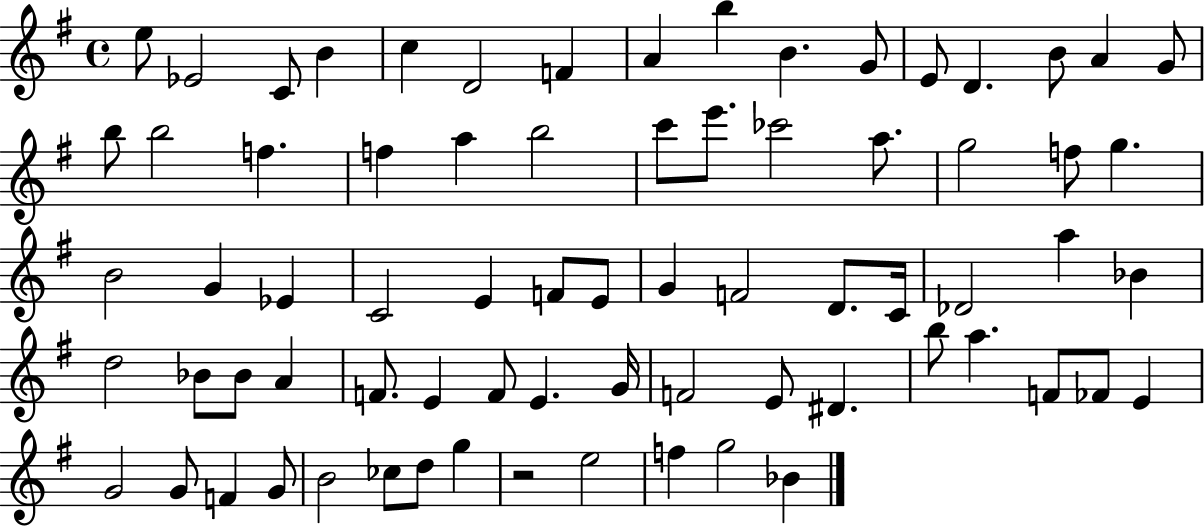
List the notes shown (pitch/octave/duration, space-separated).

E5/e Eb4/h C4/e B4/q C5/q D4/h F4/q A4/q B5/q B4/q. G4/e E4/e D4/q. B4/e A4/q G4/e B5/e B5/h F5/q. F5/q A5/q B5/h C6/e E6/e. Cb6/h A5/e. G5/h F5/e G5/q. B4/h G4/q Eb4/q C4/h E4/q F4/e E4/e G4/q F4/h D4/e. C4/s Db4/h A5/q Bb4/q D5/h Bb4/e Bb4/e A4/q F4/e. E4/q F4/e E4/q. G4/s F4/h E4/e D#4/q. B5/e A5/q. F4/e Fb4/e E4/q G4/h G4/e F4/q G4/e B4/h Cb5/e D5/e G5/q R/h E5/h F5/q G5/h Bb4/q